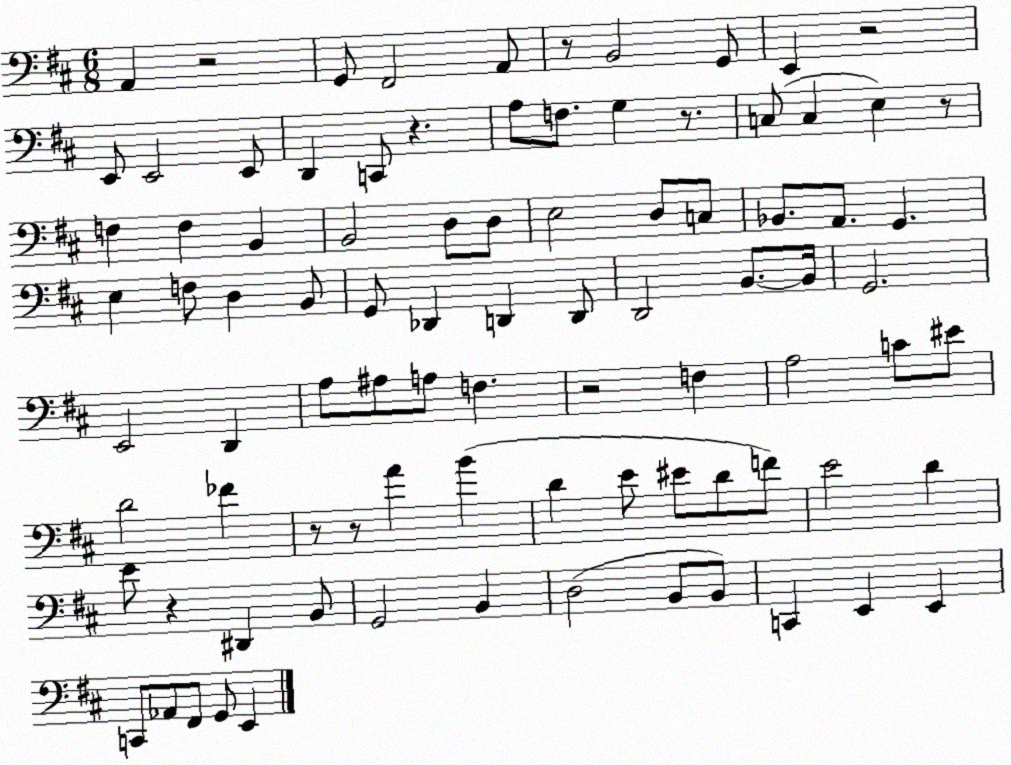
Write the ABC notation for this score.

X:1
T:
M:6/8
L:1/8
K:D clef=bass
A,,2 z4 | G,, F,,4 A,, | z B,,4 G,, | E,,2 z4 |
E,, E,,4 E,, | D,,2 =C,, z3 | A, =F,3/2 G,2 z3/2 | (=C, =C,2 E,2) z |
=F,2 =F,2 B,,2 | B,,4 D, D, | E,4 D, =C, | _B,,3/2 A,,3/2 G,,3 |
E,2 =F, D,2 B,, | G,, _D,,2 =D,,2 =D,, | D,,4 B,,3/2- B,,/2 | G,,6 |
E,,4 D,,2 | A, ^A, =A, =F,3 | z4 =F,2 | A,4 =C ^E |
D4 _F2 | z z A2 (B2 | D2 E ^E D =F) | E4 D2 |
E z2 ^D,,2 B,, | G,,4 B,,2 | (D,4 B,, B,,) | =C,,2 E,,2 E,,2 |
=C,, _A,, F,, G,, E,,2 |]